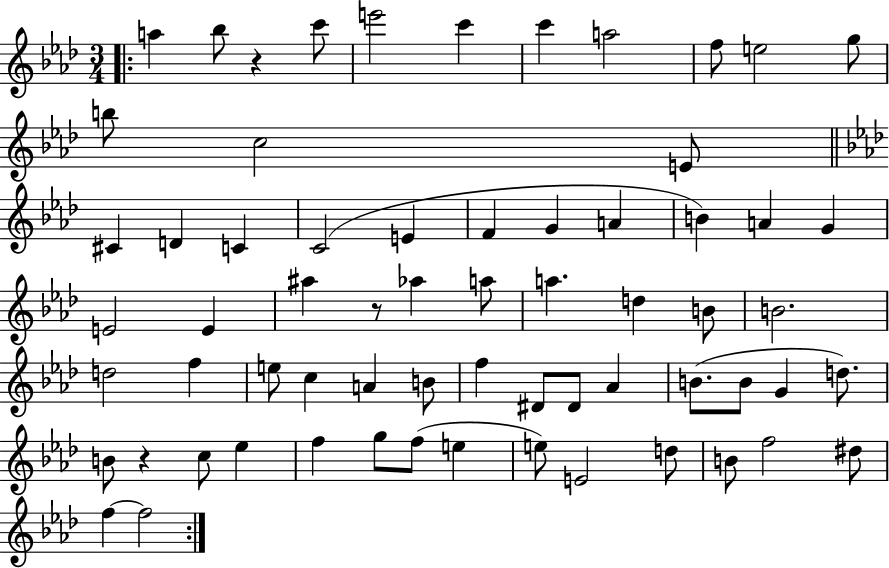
{
  \clef treble
  \numericTimeSignature
  \time 3/4
  \key aes \major
  \repeat volta 2 { \bar ".|:" a''4 bes''8 r4 c'''8 | e'''2 c'''4 | c'''4 a''2 | f''8 e''2 g''8 | \break b''8 c''2 e'8 | \bar "||" \break \key f \minor cis'4 d'4 c'4 | c'2( e'4 | f'4 g'4 a'4 | b'4) a'4 g'4 | \break e'2 e'4 | ais''4 r8 aes''4 a''8 | a''4. d''4 b'8 | b'2. | \break d''2 f''4 | e''8 c''4 a'4 b'8 | f''4 dis'8 dis'8 aes'4 | b'8.( b'8 g'4 d''8.) | \break b'8 r4 c''8 ees''4 | f''4 g''8 f''8( e''4 | e''8) e'2 d''8 | b'8 f''2 dis''8 | \break f''4~ f''2 | }
}